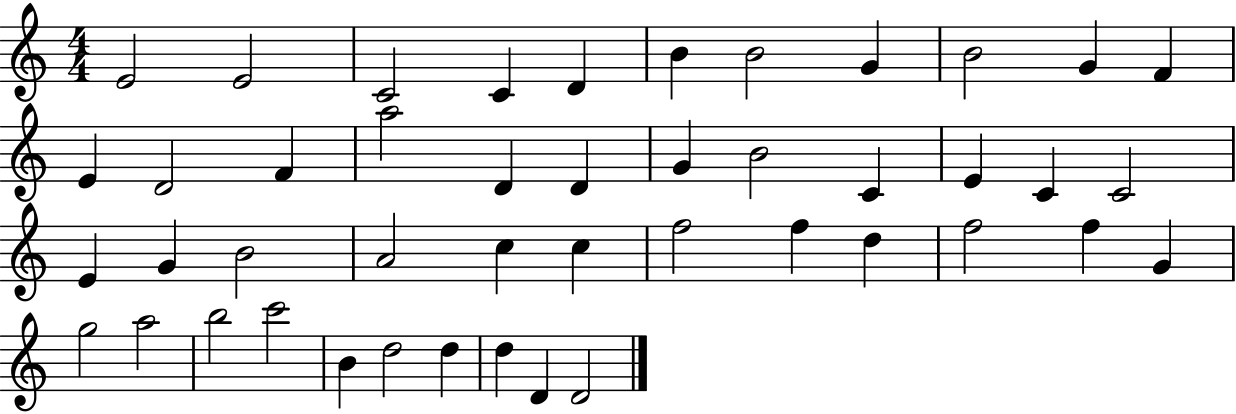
{
  \clef treble
  \numericTimeSignature
  \time 4/4
  \key c \major
  e'2 e'2 | c'2 c'4 d'4 | b'4 b'2 g'4 | b'2 g'4 f'4 | \break e'4 d'2 f'4 | a''2 d'4 d'4 | g'4 b'2 c'4 | e'4 c'4 c'2 | \break e'4 g'4 b'2 | a'2 c''4 c''4 | f''2 f''4 d''4 | f''2 f''4 g'4 | \break g''2 a''2 | b''2 c'''2 | b'4 d''2 d''4 | d''4 d'4 d'2 | \break \bar "|."
}